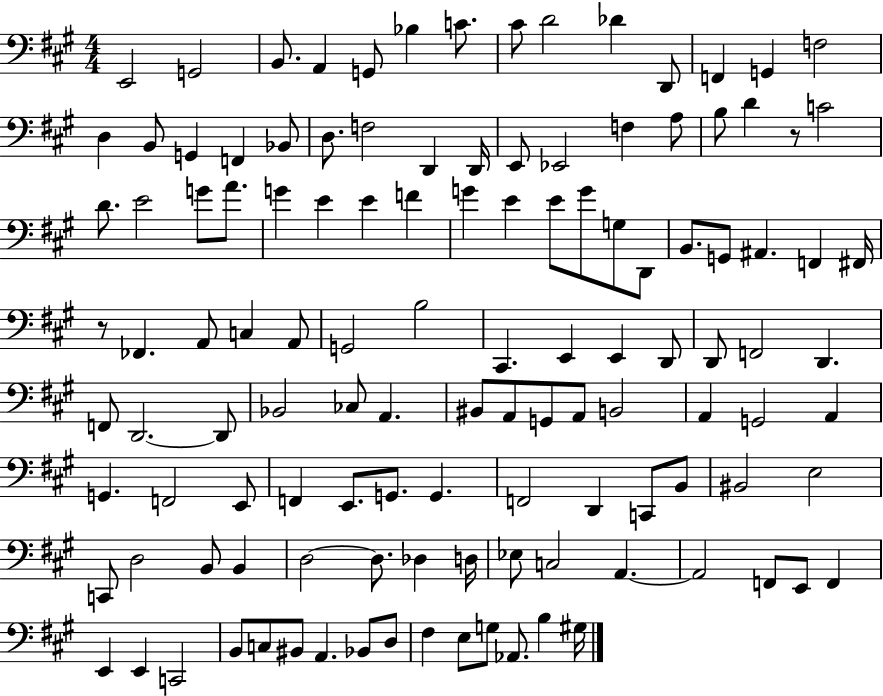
E2/h G2/h B2/e. A2/q G2/e Bb3/q C4/e. C#4/e D4/h Db4/q D2/e F2/q G2/q F3/h D3/q B2/e G2/q F2/q Bb2/e D3/e. F3/h D2/q D2/s E2/e Eb2/h F3/q A3/e B3/e D4/q R/e C4/h D4/e. E4/h G4/e A4/e. G4/q E4/q E4/q F4/q G4/q E4/q E4/e G4/e G3/e D2/e B2/e. G2/e A#2/q. F2/q F#2/s R/e Fb2/q. A2/e C3/q A2/e G2/h B3/h C#2/q. E2/q E2/q D2/e D2/e F2/h D2/q. F2/e D2/h. D2/e Bb2/h Cb3/e A2/q. B#2/e A2/e G2/e A2/e B2/h A2/q G2/h A2/q G2/q. F2/h E2/e F2/q E2/e. G2/e. G2/q. F2/h D2/q C2/e B2/e B#2/h E3/h C2/e D3/h B2/e B2/q D3/h D3/e. Db3/q D3/s Eb3/e C3/h A2/q. A2/h F2/e E2/e F2/q E2/q E2/q C2/h B2/e C3/e B#2/e A2/q. Bb2/e D3/e F#3/q E3/e G3/e Ab2/e. B3/q G#3/s